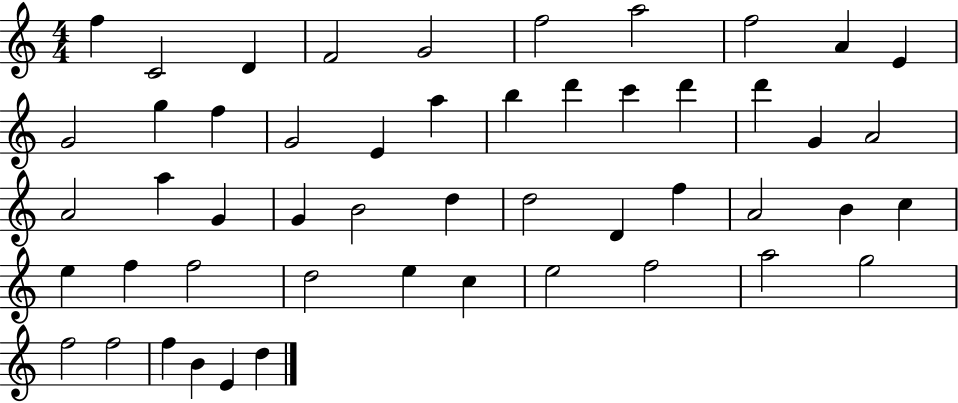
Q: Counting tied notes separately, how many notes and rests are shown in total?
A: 51